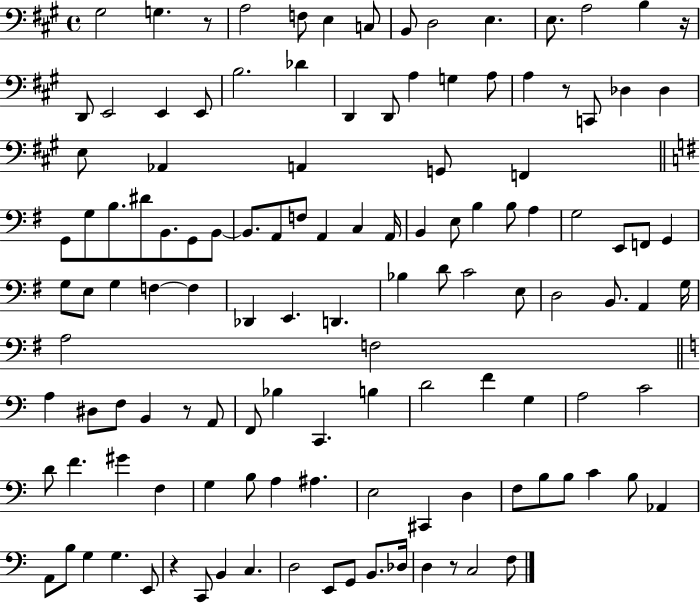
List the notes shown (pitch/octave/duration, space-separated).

G#3/h G3/q. R/e A3/h F3/e E3/q C3/e B2/e D3/h E3/q. E3/e. A3/h B3/q R/s D2/e E2/h E2/q E2/e B3/h. Db4/q D2/q D2/e A3/q G3/q A3/e A3/q R/e C2/e Db3/q Db3/q E3/e Ab2/q A2/q G2/e F2/q G2/e G3/e B3/e. D#4/e B2/e. G2/e B2/e B2/e. A2/e F3/e A2/q C3/q A2/s B2/q E3/e B3/q B3/e A3/q G3/h E2/e F2/e G2/q G3/e E3/e G3/q F3/q F3/q Db2/q E2/q. D2/q. Bb3/q D4/e C4/h E3/e D3/h B2/e. A2/q G3/s A3/h F3/h A3/q D#3/e F3/e B2/q R/e A2/e F2/e Bb3/q C2/q. B3/q D4/h F4/q G3/q A3/h C4/h D4/e F4/q. G#4/q F3/q G3/q B3/e A3/q A#3/q. E3/h C#2/q D3/q F3/e B3/e B3/e C4/q B3/e Ab2/q A2/e B3/e G3/q G3/q. E2/e R/q C2/e B2/q C3/q. D3/h E2/e G2/e B2/e. Db3/s D3/q R/e C3/h F3/e